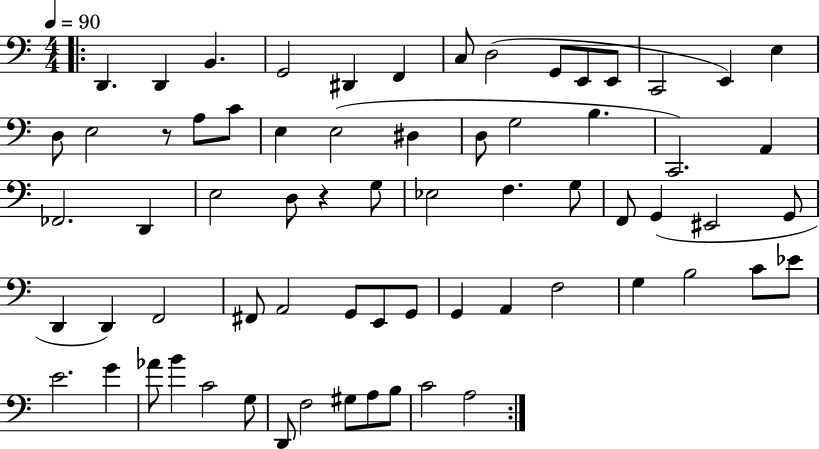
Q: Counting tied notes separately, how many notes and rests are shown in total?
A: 68